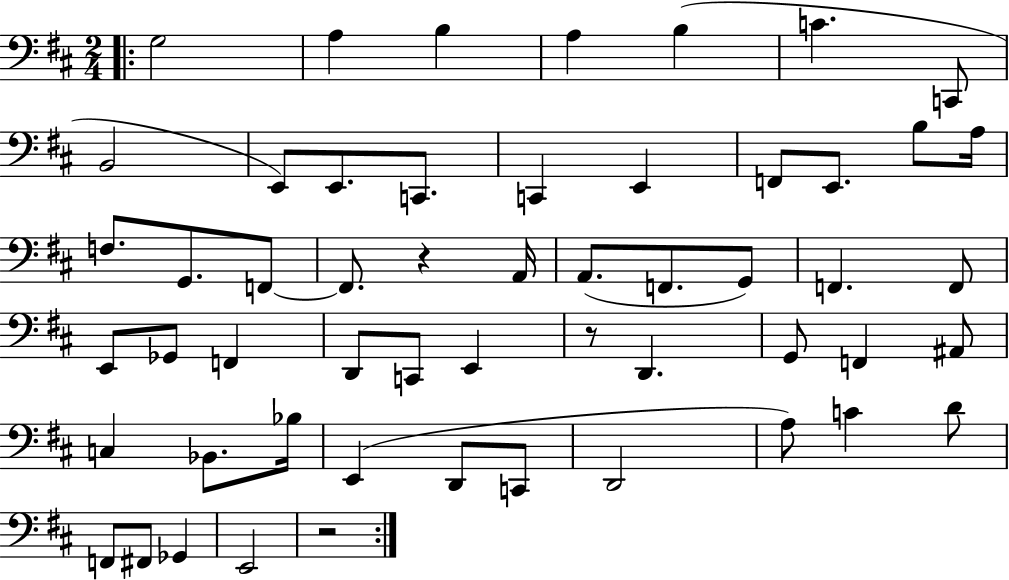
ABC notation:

X:1
T:
M:2/4
L:1/8
K:D clef=bass
|: G,4 | A,2 B,2 | A,2 (B,2 | =C3 =C,, |
B,,4 | E,,) E,,3/2 =C,,3/2 | =C,,2 E,,2 | =F,, E,,3/2 B, A,/2 |
=F,3/2 G,,3/2 =F,,- | =F,,3/2 z2 A,,/2 | (A,,3/2 =F,,3/2 G,,) | =F,,3 =F,, |
E,, _G,, =F,,2 | D,, =C,, E,,2 | z D,,3 | G,, =F,,2 ^A,, |
=C,2 _B,,3/2 _B,/2 | (E,,2 D,, =C,, | D,,4 | A,) =C2 D |
=F,, ^F,, _G,,2 | E,,4 | z4 :|